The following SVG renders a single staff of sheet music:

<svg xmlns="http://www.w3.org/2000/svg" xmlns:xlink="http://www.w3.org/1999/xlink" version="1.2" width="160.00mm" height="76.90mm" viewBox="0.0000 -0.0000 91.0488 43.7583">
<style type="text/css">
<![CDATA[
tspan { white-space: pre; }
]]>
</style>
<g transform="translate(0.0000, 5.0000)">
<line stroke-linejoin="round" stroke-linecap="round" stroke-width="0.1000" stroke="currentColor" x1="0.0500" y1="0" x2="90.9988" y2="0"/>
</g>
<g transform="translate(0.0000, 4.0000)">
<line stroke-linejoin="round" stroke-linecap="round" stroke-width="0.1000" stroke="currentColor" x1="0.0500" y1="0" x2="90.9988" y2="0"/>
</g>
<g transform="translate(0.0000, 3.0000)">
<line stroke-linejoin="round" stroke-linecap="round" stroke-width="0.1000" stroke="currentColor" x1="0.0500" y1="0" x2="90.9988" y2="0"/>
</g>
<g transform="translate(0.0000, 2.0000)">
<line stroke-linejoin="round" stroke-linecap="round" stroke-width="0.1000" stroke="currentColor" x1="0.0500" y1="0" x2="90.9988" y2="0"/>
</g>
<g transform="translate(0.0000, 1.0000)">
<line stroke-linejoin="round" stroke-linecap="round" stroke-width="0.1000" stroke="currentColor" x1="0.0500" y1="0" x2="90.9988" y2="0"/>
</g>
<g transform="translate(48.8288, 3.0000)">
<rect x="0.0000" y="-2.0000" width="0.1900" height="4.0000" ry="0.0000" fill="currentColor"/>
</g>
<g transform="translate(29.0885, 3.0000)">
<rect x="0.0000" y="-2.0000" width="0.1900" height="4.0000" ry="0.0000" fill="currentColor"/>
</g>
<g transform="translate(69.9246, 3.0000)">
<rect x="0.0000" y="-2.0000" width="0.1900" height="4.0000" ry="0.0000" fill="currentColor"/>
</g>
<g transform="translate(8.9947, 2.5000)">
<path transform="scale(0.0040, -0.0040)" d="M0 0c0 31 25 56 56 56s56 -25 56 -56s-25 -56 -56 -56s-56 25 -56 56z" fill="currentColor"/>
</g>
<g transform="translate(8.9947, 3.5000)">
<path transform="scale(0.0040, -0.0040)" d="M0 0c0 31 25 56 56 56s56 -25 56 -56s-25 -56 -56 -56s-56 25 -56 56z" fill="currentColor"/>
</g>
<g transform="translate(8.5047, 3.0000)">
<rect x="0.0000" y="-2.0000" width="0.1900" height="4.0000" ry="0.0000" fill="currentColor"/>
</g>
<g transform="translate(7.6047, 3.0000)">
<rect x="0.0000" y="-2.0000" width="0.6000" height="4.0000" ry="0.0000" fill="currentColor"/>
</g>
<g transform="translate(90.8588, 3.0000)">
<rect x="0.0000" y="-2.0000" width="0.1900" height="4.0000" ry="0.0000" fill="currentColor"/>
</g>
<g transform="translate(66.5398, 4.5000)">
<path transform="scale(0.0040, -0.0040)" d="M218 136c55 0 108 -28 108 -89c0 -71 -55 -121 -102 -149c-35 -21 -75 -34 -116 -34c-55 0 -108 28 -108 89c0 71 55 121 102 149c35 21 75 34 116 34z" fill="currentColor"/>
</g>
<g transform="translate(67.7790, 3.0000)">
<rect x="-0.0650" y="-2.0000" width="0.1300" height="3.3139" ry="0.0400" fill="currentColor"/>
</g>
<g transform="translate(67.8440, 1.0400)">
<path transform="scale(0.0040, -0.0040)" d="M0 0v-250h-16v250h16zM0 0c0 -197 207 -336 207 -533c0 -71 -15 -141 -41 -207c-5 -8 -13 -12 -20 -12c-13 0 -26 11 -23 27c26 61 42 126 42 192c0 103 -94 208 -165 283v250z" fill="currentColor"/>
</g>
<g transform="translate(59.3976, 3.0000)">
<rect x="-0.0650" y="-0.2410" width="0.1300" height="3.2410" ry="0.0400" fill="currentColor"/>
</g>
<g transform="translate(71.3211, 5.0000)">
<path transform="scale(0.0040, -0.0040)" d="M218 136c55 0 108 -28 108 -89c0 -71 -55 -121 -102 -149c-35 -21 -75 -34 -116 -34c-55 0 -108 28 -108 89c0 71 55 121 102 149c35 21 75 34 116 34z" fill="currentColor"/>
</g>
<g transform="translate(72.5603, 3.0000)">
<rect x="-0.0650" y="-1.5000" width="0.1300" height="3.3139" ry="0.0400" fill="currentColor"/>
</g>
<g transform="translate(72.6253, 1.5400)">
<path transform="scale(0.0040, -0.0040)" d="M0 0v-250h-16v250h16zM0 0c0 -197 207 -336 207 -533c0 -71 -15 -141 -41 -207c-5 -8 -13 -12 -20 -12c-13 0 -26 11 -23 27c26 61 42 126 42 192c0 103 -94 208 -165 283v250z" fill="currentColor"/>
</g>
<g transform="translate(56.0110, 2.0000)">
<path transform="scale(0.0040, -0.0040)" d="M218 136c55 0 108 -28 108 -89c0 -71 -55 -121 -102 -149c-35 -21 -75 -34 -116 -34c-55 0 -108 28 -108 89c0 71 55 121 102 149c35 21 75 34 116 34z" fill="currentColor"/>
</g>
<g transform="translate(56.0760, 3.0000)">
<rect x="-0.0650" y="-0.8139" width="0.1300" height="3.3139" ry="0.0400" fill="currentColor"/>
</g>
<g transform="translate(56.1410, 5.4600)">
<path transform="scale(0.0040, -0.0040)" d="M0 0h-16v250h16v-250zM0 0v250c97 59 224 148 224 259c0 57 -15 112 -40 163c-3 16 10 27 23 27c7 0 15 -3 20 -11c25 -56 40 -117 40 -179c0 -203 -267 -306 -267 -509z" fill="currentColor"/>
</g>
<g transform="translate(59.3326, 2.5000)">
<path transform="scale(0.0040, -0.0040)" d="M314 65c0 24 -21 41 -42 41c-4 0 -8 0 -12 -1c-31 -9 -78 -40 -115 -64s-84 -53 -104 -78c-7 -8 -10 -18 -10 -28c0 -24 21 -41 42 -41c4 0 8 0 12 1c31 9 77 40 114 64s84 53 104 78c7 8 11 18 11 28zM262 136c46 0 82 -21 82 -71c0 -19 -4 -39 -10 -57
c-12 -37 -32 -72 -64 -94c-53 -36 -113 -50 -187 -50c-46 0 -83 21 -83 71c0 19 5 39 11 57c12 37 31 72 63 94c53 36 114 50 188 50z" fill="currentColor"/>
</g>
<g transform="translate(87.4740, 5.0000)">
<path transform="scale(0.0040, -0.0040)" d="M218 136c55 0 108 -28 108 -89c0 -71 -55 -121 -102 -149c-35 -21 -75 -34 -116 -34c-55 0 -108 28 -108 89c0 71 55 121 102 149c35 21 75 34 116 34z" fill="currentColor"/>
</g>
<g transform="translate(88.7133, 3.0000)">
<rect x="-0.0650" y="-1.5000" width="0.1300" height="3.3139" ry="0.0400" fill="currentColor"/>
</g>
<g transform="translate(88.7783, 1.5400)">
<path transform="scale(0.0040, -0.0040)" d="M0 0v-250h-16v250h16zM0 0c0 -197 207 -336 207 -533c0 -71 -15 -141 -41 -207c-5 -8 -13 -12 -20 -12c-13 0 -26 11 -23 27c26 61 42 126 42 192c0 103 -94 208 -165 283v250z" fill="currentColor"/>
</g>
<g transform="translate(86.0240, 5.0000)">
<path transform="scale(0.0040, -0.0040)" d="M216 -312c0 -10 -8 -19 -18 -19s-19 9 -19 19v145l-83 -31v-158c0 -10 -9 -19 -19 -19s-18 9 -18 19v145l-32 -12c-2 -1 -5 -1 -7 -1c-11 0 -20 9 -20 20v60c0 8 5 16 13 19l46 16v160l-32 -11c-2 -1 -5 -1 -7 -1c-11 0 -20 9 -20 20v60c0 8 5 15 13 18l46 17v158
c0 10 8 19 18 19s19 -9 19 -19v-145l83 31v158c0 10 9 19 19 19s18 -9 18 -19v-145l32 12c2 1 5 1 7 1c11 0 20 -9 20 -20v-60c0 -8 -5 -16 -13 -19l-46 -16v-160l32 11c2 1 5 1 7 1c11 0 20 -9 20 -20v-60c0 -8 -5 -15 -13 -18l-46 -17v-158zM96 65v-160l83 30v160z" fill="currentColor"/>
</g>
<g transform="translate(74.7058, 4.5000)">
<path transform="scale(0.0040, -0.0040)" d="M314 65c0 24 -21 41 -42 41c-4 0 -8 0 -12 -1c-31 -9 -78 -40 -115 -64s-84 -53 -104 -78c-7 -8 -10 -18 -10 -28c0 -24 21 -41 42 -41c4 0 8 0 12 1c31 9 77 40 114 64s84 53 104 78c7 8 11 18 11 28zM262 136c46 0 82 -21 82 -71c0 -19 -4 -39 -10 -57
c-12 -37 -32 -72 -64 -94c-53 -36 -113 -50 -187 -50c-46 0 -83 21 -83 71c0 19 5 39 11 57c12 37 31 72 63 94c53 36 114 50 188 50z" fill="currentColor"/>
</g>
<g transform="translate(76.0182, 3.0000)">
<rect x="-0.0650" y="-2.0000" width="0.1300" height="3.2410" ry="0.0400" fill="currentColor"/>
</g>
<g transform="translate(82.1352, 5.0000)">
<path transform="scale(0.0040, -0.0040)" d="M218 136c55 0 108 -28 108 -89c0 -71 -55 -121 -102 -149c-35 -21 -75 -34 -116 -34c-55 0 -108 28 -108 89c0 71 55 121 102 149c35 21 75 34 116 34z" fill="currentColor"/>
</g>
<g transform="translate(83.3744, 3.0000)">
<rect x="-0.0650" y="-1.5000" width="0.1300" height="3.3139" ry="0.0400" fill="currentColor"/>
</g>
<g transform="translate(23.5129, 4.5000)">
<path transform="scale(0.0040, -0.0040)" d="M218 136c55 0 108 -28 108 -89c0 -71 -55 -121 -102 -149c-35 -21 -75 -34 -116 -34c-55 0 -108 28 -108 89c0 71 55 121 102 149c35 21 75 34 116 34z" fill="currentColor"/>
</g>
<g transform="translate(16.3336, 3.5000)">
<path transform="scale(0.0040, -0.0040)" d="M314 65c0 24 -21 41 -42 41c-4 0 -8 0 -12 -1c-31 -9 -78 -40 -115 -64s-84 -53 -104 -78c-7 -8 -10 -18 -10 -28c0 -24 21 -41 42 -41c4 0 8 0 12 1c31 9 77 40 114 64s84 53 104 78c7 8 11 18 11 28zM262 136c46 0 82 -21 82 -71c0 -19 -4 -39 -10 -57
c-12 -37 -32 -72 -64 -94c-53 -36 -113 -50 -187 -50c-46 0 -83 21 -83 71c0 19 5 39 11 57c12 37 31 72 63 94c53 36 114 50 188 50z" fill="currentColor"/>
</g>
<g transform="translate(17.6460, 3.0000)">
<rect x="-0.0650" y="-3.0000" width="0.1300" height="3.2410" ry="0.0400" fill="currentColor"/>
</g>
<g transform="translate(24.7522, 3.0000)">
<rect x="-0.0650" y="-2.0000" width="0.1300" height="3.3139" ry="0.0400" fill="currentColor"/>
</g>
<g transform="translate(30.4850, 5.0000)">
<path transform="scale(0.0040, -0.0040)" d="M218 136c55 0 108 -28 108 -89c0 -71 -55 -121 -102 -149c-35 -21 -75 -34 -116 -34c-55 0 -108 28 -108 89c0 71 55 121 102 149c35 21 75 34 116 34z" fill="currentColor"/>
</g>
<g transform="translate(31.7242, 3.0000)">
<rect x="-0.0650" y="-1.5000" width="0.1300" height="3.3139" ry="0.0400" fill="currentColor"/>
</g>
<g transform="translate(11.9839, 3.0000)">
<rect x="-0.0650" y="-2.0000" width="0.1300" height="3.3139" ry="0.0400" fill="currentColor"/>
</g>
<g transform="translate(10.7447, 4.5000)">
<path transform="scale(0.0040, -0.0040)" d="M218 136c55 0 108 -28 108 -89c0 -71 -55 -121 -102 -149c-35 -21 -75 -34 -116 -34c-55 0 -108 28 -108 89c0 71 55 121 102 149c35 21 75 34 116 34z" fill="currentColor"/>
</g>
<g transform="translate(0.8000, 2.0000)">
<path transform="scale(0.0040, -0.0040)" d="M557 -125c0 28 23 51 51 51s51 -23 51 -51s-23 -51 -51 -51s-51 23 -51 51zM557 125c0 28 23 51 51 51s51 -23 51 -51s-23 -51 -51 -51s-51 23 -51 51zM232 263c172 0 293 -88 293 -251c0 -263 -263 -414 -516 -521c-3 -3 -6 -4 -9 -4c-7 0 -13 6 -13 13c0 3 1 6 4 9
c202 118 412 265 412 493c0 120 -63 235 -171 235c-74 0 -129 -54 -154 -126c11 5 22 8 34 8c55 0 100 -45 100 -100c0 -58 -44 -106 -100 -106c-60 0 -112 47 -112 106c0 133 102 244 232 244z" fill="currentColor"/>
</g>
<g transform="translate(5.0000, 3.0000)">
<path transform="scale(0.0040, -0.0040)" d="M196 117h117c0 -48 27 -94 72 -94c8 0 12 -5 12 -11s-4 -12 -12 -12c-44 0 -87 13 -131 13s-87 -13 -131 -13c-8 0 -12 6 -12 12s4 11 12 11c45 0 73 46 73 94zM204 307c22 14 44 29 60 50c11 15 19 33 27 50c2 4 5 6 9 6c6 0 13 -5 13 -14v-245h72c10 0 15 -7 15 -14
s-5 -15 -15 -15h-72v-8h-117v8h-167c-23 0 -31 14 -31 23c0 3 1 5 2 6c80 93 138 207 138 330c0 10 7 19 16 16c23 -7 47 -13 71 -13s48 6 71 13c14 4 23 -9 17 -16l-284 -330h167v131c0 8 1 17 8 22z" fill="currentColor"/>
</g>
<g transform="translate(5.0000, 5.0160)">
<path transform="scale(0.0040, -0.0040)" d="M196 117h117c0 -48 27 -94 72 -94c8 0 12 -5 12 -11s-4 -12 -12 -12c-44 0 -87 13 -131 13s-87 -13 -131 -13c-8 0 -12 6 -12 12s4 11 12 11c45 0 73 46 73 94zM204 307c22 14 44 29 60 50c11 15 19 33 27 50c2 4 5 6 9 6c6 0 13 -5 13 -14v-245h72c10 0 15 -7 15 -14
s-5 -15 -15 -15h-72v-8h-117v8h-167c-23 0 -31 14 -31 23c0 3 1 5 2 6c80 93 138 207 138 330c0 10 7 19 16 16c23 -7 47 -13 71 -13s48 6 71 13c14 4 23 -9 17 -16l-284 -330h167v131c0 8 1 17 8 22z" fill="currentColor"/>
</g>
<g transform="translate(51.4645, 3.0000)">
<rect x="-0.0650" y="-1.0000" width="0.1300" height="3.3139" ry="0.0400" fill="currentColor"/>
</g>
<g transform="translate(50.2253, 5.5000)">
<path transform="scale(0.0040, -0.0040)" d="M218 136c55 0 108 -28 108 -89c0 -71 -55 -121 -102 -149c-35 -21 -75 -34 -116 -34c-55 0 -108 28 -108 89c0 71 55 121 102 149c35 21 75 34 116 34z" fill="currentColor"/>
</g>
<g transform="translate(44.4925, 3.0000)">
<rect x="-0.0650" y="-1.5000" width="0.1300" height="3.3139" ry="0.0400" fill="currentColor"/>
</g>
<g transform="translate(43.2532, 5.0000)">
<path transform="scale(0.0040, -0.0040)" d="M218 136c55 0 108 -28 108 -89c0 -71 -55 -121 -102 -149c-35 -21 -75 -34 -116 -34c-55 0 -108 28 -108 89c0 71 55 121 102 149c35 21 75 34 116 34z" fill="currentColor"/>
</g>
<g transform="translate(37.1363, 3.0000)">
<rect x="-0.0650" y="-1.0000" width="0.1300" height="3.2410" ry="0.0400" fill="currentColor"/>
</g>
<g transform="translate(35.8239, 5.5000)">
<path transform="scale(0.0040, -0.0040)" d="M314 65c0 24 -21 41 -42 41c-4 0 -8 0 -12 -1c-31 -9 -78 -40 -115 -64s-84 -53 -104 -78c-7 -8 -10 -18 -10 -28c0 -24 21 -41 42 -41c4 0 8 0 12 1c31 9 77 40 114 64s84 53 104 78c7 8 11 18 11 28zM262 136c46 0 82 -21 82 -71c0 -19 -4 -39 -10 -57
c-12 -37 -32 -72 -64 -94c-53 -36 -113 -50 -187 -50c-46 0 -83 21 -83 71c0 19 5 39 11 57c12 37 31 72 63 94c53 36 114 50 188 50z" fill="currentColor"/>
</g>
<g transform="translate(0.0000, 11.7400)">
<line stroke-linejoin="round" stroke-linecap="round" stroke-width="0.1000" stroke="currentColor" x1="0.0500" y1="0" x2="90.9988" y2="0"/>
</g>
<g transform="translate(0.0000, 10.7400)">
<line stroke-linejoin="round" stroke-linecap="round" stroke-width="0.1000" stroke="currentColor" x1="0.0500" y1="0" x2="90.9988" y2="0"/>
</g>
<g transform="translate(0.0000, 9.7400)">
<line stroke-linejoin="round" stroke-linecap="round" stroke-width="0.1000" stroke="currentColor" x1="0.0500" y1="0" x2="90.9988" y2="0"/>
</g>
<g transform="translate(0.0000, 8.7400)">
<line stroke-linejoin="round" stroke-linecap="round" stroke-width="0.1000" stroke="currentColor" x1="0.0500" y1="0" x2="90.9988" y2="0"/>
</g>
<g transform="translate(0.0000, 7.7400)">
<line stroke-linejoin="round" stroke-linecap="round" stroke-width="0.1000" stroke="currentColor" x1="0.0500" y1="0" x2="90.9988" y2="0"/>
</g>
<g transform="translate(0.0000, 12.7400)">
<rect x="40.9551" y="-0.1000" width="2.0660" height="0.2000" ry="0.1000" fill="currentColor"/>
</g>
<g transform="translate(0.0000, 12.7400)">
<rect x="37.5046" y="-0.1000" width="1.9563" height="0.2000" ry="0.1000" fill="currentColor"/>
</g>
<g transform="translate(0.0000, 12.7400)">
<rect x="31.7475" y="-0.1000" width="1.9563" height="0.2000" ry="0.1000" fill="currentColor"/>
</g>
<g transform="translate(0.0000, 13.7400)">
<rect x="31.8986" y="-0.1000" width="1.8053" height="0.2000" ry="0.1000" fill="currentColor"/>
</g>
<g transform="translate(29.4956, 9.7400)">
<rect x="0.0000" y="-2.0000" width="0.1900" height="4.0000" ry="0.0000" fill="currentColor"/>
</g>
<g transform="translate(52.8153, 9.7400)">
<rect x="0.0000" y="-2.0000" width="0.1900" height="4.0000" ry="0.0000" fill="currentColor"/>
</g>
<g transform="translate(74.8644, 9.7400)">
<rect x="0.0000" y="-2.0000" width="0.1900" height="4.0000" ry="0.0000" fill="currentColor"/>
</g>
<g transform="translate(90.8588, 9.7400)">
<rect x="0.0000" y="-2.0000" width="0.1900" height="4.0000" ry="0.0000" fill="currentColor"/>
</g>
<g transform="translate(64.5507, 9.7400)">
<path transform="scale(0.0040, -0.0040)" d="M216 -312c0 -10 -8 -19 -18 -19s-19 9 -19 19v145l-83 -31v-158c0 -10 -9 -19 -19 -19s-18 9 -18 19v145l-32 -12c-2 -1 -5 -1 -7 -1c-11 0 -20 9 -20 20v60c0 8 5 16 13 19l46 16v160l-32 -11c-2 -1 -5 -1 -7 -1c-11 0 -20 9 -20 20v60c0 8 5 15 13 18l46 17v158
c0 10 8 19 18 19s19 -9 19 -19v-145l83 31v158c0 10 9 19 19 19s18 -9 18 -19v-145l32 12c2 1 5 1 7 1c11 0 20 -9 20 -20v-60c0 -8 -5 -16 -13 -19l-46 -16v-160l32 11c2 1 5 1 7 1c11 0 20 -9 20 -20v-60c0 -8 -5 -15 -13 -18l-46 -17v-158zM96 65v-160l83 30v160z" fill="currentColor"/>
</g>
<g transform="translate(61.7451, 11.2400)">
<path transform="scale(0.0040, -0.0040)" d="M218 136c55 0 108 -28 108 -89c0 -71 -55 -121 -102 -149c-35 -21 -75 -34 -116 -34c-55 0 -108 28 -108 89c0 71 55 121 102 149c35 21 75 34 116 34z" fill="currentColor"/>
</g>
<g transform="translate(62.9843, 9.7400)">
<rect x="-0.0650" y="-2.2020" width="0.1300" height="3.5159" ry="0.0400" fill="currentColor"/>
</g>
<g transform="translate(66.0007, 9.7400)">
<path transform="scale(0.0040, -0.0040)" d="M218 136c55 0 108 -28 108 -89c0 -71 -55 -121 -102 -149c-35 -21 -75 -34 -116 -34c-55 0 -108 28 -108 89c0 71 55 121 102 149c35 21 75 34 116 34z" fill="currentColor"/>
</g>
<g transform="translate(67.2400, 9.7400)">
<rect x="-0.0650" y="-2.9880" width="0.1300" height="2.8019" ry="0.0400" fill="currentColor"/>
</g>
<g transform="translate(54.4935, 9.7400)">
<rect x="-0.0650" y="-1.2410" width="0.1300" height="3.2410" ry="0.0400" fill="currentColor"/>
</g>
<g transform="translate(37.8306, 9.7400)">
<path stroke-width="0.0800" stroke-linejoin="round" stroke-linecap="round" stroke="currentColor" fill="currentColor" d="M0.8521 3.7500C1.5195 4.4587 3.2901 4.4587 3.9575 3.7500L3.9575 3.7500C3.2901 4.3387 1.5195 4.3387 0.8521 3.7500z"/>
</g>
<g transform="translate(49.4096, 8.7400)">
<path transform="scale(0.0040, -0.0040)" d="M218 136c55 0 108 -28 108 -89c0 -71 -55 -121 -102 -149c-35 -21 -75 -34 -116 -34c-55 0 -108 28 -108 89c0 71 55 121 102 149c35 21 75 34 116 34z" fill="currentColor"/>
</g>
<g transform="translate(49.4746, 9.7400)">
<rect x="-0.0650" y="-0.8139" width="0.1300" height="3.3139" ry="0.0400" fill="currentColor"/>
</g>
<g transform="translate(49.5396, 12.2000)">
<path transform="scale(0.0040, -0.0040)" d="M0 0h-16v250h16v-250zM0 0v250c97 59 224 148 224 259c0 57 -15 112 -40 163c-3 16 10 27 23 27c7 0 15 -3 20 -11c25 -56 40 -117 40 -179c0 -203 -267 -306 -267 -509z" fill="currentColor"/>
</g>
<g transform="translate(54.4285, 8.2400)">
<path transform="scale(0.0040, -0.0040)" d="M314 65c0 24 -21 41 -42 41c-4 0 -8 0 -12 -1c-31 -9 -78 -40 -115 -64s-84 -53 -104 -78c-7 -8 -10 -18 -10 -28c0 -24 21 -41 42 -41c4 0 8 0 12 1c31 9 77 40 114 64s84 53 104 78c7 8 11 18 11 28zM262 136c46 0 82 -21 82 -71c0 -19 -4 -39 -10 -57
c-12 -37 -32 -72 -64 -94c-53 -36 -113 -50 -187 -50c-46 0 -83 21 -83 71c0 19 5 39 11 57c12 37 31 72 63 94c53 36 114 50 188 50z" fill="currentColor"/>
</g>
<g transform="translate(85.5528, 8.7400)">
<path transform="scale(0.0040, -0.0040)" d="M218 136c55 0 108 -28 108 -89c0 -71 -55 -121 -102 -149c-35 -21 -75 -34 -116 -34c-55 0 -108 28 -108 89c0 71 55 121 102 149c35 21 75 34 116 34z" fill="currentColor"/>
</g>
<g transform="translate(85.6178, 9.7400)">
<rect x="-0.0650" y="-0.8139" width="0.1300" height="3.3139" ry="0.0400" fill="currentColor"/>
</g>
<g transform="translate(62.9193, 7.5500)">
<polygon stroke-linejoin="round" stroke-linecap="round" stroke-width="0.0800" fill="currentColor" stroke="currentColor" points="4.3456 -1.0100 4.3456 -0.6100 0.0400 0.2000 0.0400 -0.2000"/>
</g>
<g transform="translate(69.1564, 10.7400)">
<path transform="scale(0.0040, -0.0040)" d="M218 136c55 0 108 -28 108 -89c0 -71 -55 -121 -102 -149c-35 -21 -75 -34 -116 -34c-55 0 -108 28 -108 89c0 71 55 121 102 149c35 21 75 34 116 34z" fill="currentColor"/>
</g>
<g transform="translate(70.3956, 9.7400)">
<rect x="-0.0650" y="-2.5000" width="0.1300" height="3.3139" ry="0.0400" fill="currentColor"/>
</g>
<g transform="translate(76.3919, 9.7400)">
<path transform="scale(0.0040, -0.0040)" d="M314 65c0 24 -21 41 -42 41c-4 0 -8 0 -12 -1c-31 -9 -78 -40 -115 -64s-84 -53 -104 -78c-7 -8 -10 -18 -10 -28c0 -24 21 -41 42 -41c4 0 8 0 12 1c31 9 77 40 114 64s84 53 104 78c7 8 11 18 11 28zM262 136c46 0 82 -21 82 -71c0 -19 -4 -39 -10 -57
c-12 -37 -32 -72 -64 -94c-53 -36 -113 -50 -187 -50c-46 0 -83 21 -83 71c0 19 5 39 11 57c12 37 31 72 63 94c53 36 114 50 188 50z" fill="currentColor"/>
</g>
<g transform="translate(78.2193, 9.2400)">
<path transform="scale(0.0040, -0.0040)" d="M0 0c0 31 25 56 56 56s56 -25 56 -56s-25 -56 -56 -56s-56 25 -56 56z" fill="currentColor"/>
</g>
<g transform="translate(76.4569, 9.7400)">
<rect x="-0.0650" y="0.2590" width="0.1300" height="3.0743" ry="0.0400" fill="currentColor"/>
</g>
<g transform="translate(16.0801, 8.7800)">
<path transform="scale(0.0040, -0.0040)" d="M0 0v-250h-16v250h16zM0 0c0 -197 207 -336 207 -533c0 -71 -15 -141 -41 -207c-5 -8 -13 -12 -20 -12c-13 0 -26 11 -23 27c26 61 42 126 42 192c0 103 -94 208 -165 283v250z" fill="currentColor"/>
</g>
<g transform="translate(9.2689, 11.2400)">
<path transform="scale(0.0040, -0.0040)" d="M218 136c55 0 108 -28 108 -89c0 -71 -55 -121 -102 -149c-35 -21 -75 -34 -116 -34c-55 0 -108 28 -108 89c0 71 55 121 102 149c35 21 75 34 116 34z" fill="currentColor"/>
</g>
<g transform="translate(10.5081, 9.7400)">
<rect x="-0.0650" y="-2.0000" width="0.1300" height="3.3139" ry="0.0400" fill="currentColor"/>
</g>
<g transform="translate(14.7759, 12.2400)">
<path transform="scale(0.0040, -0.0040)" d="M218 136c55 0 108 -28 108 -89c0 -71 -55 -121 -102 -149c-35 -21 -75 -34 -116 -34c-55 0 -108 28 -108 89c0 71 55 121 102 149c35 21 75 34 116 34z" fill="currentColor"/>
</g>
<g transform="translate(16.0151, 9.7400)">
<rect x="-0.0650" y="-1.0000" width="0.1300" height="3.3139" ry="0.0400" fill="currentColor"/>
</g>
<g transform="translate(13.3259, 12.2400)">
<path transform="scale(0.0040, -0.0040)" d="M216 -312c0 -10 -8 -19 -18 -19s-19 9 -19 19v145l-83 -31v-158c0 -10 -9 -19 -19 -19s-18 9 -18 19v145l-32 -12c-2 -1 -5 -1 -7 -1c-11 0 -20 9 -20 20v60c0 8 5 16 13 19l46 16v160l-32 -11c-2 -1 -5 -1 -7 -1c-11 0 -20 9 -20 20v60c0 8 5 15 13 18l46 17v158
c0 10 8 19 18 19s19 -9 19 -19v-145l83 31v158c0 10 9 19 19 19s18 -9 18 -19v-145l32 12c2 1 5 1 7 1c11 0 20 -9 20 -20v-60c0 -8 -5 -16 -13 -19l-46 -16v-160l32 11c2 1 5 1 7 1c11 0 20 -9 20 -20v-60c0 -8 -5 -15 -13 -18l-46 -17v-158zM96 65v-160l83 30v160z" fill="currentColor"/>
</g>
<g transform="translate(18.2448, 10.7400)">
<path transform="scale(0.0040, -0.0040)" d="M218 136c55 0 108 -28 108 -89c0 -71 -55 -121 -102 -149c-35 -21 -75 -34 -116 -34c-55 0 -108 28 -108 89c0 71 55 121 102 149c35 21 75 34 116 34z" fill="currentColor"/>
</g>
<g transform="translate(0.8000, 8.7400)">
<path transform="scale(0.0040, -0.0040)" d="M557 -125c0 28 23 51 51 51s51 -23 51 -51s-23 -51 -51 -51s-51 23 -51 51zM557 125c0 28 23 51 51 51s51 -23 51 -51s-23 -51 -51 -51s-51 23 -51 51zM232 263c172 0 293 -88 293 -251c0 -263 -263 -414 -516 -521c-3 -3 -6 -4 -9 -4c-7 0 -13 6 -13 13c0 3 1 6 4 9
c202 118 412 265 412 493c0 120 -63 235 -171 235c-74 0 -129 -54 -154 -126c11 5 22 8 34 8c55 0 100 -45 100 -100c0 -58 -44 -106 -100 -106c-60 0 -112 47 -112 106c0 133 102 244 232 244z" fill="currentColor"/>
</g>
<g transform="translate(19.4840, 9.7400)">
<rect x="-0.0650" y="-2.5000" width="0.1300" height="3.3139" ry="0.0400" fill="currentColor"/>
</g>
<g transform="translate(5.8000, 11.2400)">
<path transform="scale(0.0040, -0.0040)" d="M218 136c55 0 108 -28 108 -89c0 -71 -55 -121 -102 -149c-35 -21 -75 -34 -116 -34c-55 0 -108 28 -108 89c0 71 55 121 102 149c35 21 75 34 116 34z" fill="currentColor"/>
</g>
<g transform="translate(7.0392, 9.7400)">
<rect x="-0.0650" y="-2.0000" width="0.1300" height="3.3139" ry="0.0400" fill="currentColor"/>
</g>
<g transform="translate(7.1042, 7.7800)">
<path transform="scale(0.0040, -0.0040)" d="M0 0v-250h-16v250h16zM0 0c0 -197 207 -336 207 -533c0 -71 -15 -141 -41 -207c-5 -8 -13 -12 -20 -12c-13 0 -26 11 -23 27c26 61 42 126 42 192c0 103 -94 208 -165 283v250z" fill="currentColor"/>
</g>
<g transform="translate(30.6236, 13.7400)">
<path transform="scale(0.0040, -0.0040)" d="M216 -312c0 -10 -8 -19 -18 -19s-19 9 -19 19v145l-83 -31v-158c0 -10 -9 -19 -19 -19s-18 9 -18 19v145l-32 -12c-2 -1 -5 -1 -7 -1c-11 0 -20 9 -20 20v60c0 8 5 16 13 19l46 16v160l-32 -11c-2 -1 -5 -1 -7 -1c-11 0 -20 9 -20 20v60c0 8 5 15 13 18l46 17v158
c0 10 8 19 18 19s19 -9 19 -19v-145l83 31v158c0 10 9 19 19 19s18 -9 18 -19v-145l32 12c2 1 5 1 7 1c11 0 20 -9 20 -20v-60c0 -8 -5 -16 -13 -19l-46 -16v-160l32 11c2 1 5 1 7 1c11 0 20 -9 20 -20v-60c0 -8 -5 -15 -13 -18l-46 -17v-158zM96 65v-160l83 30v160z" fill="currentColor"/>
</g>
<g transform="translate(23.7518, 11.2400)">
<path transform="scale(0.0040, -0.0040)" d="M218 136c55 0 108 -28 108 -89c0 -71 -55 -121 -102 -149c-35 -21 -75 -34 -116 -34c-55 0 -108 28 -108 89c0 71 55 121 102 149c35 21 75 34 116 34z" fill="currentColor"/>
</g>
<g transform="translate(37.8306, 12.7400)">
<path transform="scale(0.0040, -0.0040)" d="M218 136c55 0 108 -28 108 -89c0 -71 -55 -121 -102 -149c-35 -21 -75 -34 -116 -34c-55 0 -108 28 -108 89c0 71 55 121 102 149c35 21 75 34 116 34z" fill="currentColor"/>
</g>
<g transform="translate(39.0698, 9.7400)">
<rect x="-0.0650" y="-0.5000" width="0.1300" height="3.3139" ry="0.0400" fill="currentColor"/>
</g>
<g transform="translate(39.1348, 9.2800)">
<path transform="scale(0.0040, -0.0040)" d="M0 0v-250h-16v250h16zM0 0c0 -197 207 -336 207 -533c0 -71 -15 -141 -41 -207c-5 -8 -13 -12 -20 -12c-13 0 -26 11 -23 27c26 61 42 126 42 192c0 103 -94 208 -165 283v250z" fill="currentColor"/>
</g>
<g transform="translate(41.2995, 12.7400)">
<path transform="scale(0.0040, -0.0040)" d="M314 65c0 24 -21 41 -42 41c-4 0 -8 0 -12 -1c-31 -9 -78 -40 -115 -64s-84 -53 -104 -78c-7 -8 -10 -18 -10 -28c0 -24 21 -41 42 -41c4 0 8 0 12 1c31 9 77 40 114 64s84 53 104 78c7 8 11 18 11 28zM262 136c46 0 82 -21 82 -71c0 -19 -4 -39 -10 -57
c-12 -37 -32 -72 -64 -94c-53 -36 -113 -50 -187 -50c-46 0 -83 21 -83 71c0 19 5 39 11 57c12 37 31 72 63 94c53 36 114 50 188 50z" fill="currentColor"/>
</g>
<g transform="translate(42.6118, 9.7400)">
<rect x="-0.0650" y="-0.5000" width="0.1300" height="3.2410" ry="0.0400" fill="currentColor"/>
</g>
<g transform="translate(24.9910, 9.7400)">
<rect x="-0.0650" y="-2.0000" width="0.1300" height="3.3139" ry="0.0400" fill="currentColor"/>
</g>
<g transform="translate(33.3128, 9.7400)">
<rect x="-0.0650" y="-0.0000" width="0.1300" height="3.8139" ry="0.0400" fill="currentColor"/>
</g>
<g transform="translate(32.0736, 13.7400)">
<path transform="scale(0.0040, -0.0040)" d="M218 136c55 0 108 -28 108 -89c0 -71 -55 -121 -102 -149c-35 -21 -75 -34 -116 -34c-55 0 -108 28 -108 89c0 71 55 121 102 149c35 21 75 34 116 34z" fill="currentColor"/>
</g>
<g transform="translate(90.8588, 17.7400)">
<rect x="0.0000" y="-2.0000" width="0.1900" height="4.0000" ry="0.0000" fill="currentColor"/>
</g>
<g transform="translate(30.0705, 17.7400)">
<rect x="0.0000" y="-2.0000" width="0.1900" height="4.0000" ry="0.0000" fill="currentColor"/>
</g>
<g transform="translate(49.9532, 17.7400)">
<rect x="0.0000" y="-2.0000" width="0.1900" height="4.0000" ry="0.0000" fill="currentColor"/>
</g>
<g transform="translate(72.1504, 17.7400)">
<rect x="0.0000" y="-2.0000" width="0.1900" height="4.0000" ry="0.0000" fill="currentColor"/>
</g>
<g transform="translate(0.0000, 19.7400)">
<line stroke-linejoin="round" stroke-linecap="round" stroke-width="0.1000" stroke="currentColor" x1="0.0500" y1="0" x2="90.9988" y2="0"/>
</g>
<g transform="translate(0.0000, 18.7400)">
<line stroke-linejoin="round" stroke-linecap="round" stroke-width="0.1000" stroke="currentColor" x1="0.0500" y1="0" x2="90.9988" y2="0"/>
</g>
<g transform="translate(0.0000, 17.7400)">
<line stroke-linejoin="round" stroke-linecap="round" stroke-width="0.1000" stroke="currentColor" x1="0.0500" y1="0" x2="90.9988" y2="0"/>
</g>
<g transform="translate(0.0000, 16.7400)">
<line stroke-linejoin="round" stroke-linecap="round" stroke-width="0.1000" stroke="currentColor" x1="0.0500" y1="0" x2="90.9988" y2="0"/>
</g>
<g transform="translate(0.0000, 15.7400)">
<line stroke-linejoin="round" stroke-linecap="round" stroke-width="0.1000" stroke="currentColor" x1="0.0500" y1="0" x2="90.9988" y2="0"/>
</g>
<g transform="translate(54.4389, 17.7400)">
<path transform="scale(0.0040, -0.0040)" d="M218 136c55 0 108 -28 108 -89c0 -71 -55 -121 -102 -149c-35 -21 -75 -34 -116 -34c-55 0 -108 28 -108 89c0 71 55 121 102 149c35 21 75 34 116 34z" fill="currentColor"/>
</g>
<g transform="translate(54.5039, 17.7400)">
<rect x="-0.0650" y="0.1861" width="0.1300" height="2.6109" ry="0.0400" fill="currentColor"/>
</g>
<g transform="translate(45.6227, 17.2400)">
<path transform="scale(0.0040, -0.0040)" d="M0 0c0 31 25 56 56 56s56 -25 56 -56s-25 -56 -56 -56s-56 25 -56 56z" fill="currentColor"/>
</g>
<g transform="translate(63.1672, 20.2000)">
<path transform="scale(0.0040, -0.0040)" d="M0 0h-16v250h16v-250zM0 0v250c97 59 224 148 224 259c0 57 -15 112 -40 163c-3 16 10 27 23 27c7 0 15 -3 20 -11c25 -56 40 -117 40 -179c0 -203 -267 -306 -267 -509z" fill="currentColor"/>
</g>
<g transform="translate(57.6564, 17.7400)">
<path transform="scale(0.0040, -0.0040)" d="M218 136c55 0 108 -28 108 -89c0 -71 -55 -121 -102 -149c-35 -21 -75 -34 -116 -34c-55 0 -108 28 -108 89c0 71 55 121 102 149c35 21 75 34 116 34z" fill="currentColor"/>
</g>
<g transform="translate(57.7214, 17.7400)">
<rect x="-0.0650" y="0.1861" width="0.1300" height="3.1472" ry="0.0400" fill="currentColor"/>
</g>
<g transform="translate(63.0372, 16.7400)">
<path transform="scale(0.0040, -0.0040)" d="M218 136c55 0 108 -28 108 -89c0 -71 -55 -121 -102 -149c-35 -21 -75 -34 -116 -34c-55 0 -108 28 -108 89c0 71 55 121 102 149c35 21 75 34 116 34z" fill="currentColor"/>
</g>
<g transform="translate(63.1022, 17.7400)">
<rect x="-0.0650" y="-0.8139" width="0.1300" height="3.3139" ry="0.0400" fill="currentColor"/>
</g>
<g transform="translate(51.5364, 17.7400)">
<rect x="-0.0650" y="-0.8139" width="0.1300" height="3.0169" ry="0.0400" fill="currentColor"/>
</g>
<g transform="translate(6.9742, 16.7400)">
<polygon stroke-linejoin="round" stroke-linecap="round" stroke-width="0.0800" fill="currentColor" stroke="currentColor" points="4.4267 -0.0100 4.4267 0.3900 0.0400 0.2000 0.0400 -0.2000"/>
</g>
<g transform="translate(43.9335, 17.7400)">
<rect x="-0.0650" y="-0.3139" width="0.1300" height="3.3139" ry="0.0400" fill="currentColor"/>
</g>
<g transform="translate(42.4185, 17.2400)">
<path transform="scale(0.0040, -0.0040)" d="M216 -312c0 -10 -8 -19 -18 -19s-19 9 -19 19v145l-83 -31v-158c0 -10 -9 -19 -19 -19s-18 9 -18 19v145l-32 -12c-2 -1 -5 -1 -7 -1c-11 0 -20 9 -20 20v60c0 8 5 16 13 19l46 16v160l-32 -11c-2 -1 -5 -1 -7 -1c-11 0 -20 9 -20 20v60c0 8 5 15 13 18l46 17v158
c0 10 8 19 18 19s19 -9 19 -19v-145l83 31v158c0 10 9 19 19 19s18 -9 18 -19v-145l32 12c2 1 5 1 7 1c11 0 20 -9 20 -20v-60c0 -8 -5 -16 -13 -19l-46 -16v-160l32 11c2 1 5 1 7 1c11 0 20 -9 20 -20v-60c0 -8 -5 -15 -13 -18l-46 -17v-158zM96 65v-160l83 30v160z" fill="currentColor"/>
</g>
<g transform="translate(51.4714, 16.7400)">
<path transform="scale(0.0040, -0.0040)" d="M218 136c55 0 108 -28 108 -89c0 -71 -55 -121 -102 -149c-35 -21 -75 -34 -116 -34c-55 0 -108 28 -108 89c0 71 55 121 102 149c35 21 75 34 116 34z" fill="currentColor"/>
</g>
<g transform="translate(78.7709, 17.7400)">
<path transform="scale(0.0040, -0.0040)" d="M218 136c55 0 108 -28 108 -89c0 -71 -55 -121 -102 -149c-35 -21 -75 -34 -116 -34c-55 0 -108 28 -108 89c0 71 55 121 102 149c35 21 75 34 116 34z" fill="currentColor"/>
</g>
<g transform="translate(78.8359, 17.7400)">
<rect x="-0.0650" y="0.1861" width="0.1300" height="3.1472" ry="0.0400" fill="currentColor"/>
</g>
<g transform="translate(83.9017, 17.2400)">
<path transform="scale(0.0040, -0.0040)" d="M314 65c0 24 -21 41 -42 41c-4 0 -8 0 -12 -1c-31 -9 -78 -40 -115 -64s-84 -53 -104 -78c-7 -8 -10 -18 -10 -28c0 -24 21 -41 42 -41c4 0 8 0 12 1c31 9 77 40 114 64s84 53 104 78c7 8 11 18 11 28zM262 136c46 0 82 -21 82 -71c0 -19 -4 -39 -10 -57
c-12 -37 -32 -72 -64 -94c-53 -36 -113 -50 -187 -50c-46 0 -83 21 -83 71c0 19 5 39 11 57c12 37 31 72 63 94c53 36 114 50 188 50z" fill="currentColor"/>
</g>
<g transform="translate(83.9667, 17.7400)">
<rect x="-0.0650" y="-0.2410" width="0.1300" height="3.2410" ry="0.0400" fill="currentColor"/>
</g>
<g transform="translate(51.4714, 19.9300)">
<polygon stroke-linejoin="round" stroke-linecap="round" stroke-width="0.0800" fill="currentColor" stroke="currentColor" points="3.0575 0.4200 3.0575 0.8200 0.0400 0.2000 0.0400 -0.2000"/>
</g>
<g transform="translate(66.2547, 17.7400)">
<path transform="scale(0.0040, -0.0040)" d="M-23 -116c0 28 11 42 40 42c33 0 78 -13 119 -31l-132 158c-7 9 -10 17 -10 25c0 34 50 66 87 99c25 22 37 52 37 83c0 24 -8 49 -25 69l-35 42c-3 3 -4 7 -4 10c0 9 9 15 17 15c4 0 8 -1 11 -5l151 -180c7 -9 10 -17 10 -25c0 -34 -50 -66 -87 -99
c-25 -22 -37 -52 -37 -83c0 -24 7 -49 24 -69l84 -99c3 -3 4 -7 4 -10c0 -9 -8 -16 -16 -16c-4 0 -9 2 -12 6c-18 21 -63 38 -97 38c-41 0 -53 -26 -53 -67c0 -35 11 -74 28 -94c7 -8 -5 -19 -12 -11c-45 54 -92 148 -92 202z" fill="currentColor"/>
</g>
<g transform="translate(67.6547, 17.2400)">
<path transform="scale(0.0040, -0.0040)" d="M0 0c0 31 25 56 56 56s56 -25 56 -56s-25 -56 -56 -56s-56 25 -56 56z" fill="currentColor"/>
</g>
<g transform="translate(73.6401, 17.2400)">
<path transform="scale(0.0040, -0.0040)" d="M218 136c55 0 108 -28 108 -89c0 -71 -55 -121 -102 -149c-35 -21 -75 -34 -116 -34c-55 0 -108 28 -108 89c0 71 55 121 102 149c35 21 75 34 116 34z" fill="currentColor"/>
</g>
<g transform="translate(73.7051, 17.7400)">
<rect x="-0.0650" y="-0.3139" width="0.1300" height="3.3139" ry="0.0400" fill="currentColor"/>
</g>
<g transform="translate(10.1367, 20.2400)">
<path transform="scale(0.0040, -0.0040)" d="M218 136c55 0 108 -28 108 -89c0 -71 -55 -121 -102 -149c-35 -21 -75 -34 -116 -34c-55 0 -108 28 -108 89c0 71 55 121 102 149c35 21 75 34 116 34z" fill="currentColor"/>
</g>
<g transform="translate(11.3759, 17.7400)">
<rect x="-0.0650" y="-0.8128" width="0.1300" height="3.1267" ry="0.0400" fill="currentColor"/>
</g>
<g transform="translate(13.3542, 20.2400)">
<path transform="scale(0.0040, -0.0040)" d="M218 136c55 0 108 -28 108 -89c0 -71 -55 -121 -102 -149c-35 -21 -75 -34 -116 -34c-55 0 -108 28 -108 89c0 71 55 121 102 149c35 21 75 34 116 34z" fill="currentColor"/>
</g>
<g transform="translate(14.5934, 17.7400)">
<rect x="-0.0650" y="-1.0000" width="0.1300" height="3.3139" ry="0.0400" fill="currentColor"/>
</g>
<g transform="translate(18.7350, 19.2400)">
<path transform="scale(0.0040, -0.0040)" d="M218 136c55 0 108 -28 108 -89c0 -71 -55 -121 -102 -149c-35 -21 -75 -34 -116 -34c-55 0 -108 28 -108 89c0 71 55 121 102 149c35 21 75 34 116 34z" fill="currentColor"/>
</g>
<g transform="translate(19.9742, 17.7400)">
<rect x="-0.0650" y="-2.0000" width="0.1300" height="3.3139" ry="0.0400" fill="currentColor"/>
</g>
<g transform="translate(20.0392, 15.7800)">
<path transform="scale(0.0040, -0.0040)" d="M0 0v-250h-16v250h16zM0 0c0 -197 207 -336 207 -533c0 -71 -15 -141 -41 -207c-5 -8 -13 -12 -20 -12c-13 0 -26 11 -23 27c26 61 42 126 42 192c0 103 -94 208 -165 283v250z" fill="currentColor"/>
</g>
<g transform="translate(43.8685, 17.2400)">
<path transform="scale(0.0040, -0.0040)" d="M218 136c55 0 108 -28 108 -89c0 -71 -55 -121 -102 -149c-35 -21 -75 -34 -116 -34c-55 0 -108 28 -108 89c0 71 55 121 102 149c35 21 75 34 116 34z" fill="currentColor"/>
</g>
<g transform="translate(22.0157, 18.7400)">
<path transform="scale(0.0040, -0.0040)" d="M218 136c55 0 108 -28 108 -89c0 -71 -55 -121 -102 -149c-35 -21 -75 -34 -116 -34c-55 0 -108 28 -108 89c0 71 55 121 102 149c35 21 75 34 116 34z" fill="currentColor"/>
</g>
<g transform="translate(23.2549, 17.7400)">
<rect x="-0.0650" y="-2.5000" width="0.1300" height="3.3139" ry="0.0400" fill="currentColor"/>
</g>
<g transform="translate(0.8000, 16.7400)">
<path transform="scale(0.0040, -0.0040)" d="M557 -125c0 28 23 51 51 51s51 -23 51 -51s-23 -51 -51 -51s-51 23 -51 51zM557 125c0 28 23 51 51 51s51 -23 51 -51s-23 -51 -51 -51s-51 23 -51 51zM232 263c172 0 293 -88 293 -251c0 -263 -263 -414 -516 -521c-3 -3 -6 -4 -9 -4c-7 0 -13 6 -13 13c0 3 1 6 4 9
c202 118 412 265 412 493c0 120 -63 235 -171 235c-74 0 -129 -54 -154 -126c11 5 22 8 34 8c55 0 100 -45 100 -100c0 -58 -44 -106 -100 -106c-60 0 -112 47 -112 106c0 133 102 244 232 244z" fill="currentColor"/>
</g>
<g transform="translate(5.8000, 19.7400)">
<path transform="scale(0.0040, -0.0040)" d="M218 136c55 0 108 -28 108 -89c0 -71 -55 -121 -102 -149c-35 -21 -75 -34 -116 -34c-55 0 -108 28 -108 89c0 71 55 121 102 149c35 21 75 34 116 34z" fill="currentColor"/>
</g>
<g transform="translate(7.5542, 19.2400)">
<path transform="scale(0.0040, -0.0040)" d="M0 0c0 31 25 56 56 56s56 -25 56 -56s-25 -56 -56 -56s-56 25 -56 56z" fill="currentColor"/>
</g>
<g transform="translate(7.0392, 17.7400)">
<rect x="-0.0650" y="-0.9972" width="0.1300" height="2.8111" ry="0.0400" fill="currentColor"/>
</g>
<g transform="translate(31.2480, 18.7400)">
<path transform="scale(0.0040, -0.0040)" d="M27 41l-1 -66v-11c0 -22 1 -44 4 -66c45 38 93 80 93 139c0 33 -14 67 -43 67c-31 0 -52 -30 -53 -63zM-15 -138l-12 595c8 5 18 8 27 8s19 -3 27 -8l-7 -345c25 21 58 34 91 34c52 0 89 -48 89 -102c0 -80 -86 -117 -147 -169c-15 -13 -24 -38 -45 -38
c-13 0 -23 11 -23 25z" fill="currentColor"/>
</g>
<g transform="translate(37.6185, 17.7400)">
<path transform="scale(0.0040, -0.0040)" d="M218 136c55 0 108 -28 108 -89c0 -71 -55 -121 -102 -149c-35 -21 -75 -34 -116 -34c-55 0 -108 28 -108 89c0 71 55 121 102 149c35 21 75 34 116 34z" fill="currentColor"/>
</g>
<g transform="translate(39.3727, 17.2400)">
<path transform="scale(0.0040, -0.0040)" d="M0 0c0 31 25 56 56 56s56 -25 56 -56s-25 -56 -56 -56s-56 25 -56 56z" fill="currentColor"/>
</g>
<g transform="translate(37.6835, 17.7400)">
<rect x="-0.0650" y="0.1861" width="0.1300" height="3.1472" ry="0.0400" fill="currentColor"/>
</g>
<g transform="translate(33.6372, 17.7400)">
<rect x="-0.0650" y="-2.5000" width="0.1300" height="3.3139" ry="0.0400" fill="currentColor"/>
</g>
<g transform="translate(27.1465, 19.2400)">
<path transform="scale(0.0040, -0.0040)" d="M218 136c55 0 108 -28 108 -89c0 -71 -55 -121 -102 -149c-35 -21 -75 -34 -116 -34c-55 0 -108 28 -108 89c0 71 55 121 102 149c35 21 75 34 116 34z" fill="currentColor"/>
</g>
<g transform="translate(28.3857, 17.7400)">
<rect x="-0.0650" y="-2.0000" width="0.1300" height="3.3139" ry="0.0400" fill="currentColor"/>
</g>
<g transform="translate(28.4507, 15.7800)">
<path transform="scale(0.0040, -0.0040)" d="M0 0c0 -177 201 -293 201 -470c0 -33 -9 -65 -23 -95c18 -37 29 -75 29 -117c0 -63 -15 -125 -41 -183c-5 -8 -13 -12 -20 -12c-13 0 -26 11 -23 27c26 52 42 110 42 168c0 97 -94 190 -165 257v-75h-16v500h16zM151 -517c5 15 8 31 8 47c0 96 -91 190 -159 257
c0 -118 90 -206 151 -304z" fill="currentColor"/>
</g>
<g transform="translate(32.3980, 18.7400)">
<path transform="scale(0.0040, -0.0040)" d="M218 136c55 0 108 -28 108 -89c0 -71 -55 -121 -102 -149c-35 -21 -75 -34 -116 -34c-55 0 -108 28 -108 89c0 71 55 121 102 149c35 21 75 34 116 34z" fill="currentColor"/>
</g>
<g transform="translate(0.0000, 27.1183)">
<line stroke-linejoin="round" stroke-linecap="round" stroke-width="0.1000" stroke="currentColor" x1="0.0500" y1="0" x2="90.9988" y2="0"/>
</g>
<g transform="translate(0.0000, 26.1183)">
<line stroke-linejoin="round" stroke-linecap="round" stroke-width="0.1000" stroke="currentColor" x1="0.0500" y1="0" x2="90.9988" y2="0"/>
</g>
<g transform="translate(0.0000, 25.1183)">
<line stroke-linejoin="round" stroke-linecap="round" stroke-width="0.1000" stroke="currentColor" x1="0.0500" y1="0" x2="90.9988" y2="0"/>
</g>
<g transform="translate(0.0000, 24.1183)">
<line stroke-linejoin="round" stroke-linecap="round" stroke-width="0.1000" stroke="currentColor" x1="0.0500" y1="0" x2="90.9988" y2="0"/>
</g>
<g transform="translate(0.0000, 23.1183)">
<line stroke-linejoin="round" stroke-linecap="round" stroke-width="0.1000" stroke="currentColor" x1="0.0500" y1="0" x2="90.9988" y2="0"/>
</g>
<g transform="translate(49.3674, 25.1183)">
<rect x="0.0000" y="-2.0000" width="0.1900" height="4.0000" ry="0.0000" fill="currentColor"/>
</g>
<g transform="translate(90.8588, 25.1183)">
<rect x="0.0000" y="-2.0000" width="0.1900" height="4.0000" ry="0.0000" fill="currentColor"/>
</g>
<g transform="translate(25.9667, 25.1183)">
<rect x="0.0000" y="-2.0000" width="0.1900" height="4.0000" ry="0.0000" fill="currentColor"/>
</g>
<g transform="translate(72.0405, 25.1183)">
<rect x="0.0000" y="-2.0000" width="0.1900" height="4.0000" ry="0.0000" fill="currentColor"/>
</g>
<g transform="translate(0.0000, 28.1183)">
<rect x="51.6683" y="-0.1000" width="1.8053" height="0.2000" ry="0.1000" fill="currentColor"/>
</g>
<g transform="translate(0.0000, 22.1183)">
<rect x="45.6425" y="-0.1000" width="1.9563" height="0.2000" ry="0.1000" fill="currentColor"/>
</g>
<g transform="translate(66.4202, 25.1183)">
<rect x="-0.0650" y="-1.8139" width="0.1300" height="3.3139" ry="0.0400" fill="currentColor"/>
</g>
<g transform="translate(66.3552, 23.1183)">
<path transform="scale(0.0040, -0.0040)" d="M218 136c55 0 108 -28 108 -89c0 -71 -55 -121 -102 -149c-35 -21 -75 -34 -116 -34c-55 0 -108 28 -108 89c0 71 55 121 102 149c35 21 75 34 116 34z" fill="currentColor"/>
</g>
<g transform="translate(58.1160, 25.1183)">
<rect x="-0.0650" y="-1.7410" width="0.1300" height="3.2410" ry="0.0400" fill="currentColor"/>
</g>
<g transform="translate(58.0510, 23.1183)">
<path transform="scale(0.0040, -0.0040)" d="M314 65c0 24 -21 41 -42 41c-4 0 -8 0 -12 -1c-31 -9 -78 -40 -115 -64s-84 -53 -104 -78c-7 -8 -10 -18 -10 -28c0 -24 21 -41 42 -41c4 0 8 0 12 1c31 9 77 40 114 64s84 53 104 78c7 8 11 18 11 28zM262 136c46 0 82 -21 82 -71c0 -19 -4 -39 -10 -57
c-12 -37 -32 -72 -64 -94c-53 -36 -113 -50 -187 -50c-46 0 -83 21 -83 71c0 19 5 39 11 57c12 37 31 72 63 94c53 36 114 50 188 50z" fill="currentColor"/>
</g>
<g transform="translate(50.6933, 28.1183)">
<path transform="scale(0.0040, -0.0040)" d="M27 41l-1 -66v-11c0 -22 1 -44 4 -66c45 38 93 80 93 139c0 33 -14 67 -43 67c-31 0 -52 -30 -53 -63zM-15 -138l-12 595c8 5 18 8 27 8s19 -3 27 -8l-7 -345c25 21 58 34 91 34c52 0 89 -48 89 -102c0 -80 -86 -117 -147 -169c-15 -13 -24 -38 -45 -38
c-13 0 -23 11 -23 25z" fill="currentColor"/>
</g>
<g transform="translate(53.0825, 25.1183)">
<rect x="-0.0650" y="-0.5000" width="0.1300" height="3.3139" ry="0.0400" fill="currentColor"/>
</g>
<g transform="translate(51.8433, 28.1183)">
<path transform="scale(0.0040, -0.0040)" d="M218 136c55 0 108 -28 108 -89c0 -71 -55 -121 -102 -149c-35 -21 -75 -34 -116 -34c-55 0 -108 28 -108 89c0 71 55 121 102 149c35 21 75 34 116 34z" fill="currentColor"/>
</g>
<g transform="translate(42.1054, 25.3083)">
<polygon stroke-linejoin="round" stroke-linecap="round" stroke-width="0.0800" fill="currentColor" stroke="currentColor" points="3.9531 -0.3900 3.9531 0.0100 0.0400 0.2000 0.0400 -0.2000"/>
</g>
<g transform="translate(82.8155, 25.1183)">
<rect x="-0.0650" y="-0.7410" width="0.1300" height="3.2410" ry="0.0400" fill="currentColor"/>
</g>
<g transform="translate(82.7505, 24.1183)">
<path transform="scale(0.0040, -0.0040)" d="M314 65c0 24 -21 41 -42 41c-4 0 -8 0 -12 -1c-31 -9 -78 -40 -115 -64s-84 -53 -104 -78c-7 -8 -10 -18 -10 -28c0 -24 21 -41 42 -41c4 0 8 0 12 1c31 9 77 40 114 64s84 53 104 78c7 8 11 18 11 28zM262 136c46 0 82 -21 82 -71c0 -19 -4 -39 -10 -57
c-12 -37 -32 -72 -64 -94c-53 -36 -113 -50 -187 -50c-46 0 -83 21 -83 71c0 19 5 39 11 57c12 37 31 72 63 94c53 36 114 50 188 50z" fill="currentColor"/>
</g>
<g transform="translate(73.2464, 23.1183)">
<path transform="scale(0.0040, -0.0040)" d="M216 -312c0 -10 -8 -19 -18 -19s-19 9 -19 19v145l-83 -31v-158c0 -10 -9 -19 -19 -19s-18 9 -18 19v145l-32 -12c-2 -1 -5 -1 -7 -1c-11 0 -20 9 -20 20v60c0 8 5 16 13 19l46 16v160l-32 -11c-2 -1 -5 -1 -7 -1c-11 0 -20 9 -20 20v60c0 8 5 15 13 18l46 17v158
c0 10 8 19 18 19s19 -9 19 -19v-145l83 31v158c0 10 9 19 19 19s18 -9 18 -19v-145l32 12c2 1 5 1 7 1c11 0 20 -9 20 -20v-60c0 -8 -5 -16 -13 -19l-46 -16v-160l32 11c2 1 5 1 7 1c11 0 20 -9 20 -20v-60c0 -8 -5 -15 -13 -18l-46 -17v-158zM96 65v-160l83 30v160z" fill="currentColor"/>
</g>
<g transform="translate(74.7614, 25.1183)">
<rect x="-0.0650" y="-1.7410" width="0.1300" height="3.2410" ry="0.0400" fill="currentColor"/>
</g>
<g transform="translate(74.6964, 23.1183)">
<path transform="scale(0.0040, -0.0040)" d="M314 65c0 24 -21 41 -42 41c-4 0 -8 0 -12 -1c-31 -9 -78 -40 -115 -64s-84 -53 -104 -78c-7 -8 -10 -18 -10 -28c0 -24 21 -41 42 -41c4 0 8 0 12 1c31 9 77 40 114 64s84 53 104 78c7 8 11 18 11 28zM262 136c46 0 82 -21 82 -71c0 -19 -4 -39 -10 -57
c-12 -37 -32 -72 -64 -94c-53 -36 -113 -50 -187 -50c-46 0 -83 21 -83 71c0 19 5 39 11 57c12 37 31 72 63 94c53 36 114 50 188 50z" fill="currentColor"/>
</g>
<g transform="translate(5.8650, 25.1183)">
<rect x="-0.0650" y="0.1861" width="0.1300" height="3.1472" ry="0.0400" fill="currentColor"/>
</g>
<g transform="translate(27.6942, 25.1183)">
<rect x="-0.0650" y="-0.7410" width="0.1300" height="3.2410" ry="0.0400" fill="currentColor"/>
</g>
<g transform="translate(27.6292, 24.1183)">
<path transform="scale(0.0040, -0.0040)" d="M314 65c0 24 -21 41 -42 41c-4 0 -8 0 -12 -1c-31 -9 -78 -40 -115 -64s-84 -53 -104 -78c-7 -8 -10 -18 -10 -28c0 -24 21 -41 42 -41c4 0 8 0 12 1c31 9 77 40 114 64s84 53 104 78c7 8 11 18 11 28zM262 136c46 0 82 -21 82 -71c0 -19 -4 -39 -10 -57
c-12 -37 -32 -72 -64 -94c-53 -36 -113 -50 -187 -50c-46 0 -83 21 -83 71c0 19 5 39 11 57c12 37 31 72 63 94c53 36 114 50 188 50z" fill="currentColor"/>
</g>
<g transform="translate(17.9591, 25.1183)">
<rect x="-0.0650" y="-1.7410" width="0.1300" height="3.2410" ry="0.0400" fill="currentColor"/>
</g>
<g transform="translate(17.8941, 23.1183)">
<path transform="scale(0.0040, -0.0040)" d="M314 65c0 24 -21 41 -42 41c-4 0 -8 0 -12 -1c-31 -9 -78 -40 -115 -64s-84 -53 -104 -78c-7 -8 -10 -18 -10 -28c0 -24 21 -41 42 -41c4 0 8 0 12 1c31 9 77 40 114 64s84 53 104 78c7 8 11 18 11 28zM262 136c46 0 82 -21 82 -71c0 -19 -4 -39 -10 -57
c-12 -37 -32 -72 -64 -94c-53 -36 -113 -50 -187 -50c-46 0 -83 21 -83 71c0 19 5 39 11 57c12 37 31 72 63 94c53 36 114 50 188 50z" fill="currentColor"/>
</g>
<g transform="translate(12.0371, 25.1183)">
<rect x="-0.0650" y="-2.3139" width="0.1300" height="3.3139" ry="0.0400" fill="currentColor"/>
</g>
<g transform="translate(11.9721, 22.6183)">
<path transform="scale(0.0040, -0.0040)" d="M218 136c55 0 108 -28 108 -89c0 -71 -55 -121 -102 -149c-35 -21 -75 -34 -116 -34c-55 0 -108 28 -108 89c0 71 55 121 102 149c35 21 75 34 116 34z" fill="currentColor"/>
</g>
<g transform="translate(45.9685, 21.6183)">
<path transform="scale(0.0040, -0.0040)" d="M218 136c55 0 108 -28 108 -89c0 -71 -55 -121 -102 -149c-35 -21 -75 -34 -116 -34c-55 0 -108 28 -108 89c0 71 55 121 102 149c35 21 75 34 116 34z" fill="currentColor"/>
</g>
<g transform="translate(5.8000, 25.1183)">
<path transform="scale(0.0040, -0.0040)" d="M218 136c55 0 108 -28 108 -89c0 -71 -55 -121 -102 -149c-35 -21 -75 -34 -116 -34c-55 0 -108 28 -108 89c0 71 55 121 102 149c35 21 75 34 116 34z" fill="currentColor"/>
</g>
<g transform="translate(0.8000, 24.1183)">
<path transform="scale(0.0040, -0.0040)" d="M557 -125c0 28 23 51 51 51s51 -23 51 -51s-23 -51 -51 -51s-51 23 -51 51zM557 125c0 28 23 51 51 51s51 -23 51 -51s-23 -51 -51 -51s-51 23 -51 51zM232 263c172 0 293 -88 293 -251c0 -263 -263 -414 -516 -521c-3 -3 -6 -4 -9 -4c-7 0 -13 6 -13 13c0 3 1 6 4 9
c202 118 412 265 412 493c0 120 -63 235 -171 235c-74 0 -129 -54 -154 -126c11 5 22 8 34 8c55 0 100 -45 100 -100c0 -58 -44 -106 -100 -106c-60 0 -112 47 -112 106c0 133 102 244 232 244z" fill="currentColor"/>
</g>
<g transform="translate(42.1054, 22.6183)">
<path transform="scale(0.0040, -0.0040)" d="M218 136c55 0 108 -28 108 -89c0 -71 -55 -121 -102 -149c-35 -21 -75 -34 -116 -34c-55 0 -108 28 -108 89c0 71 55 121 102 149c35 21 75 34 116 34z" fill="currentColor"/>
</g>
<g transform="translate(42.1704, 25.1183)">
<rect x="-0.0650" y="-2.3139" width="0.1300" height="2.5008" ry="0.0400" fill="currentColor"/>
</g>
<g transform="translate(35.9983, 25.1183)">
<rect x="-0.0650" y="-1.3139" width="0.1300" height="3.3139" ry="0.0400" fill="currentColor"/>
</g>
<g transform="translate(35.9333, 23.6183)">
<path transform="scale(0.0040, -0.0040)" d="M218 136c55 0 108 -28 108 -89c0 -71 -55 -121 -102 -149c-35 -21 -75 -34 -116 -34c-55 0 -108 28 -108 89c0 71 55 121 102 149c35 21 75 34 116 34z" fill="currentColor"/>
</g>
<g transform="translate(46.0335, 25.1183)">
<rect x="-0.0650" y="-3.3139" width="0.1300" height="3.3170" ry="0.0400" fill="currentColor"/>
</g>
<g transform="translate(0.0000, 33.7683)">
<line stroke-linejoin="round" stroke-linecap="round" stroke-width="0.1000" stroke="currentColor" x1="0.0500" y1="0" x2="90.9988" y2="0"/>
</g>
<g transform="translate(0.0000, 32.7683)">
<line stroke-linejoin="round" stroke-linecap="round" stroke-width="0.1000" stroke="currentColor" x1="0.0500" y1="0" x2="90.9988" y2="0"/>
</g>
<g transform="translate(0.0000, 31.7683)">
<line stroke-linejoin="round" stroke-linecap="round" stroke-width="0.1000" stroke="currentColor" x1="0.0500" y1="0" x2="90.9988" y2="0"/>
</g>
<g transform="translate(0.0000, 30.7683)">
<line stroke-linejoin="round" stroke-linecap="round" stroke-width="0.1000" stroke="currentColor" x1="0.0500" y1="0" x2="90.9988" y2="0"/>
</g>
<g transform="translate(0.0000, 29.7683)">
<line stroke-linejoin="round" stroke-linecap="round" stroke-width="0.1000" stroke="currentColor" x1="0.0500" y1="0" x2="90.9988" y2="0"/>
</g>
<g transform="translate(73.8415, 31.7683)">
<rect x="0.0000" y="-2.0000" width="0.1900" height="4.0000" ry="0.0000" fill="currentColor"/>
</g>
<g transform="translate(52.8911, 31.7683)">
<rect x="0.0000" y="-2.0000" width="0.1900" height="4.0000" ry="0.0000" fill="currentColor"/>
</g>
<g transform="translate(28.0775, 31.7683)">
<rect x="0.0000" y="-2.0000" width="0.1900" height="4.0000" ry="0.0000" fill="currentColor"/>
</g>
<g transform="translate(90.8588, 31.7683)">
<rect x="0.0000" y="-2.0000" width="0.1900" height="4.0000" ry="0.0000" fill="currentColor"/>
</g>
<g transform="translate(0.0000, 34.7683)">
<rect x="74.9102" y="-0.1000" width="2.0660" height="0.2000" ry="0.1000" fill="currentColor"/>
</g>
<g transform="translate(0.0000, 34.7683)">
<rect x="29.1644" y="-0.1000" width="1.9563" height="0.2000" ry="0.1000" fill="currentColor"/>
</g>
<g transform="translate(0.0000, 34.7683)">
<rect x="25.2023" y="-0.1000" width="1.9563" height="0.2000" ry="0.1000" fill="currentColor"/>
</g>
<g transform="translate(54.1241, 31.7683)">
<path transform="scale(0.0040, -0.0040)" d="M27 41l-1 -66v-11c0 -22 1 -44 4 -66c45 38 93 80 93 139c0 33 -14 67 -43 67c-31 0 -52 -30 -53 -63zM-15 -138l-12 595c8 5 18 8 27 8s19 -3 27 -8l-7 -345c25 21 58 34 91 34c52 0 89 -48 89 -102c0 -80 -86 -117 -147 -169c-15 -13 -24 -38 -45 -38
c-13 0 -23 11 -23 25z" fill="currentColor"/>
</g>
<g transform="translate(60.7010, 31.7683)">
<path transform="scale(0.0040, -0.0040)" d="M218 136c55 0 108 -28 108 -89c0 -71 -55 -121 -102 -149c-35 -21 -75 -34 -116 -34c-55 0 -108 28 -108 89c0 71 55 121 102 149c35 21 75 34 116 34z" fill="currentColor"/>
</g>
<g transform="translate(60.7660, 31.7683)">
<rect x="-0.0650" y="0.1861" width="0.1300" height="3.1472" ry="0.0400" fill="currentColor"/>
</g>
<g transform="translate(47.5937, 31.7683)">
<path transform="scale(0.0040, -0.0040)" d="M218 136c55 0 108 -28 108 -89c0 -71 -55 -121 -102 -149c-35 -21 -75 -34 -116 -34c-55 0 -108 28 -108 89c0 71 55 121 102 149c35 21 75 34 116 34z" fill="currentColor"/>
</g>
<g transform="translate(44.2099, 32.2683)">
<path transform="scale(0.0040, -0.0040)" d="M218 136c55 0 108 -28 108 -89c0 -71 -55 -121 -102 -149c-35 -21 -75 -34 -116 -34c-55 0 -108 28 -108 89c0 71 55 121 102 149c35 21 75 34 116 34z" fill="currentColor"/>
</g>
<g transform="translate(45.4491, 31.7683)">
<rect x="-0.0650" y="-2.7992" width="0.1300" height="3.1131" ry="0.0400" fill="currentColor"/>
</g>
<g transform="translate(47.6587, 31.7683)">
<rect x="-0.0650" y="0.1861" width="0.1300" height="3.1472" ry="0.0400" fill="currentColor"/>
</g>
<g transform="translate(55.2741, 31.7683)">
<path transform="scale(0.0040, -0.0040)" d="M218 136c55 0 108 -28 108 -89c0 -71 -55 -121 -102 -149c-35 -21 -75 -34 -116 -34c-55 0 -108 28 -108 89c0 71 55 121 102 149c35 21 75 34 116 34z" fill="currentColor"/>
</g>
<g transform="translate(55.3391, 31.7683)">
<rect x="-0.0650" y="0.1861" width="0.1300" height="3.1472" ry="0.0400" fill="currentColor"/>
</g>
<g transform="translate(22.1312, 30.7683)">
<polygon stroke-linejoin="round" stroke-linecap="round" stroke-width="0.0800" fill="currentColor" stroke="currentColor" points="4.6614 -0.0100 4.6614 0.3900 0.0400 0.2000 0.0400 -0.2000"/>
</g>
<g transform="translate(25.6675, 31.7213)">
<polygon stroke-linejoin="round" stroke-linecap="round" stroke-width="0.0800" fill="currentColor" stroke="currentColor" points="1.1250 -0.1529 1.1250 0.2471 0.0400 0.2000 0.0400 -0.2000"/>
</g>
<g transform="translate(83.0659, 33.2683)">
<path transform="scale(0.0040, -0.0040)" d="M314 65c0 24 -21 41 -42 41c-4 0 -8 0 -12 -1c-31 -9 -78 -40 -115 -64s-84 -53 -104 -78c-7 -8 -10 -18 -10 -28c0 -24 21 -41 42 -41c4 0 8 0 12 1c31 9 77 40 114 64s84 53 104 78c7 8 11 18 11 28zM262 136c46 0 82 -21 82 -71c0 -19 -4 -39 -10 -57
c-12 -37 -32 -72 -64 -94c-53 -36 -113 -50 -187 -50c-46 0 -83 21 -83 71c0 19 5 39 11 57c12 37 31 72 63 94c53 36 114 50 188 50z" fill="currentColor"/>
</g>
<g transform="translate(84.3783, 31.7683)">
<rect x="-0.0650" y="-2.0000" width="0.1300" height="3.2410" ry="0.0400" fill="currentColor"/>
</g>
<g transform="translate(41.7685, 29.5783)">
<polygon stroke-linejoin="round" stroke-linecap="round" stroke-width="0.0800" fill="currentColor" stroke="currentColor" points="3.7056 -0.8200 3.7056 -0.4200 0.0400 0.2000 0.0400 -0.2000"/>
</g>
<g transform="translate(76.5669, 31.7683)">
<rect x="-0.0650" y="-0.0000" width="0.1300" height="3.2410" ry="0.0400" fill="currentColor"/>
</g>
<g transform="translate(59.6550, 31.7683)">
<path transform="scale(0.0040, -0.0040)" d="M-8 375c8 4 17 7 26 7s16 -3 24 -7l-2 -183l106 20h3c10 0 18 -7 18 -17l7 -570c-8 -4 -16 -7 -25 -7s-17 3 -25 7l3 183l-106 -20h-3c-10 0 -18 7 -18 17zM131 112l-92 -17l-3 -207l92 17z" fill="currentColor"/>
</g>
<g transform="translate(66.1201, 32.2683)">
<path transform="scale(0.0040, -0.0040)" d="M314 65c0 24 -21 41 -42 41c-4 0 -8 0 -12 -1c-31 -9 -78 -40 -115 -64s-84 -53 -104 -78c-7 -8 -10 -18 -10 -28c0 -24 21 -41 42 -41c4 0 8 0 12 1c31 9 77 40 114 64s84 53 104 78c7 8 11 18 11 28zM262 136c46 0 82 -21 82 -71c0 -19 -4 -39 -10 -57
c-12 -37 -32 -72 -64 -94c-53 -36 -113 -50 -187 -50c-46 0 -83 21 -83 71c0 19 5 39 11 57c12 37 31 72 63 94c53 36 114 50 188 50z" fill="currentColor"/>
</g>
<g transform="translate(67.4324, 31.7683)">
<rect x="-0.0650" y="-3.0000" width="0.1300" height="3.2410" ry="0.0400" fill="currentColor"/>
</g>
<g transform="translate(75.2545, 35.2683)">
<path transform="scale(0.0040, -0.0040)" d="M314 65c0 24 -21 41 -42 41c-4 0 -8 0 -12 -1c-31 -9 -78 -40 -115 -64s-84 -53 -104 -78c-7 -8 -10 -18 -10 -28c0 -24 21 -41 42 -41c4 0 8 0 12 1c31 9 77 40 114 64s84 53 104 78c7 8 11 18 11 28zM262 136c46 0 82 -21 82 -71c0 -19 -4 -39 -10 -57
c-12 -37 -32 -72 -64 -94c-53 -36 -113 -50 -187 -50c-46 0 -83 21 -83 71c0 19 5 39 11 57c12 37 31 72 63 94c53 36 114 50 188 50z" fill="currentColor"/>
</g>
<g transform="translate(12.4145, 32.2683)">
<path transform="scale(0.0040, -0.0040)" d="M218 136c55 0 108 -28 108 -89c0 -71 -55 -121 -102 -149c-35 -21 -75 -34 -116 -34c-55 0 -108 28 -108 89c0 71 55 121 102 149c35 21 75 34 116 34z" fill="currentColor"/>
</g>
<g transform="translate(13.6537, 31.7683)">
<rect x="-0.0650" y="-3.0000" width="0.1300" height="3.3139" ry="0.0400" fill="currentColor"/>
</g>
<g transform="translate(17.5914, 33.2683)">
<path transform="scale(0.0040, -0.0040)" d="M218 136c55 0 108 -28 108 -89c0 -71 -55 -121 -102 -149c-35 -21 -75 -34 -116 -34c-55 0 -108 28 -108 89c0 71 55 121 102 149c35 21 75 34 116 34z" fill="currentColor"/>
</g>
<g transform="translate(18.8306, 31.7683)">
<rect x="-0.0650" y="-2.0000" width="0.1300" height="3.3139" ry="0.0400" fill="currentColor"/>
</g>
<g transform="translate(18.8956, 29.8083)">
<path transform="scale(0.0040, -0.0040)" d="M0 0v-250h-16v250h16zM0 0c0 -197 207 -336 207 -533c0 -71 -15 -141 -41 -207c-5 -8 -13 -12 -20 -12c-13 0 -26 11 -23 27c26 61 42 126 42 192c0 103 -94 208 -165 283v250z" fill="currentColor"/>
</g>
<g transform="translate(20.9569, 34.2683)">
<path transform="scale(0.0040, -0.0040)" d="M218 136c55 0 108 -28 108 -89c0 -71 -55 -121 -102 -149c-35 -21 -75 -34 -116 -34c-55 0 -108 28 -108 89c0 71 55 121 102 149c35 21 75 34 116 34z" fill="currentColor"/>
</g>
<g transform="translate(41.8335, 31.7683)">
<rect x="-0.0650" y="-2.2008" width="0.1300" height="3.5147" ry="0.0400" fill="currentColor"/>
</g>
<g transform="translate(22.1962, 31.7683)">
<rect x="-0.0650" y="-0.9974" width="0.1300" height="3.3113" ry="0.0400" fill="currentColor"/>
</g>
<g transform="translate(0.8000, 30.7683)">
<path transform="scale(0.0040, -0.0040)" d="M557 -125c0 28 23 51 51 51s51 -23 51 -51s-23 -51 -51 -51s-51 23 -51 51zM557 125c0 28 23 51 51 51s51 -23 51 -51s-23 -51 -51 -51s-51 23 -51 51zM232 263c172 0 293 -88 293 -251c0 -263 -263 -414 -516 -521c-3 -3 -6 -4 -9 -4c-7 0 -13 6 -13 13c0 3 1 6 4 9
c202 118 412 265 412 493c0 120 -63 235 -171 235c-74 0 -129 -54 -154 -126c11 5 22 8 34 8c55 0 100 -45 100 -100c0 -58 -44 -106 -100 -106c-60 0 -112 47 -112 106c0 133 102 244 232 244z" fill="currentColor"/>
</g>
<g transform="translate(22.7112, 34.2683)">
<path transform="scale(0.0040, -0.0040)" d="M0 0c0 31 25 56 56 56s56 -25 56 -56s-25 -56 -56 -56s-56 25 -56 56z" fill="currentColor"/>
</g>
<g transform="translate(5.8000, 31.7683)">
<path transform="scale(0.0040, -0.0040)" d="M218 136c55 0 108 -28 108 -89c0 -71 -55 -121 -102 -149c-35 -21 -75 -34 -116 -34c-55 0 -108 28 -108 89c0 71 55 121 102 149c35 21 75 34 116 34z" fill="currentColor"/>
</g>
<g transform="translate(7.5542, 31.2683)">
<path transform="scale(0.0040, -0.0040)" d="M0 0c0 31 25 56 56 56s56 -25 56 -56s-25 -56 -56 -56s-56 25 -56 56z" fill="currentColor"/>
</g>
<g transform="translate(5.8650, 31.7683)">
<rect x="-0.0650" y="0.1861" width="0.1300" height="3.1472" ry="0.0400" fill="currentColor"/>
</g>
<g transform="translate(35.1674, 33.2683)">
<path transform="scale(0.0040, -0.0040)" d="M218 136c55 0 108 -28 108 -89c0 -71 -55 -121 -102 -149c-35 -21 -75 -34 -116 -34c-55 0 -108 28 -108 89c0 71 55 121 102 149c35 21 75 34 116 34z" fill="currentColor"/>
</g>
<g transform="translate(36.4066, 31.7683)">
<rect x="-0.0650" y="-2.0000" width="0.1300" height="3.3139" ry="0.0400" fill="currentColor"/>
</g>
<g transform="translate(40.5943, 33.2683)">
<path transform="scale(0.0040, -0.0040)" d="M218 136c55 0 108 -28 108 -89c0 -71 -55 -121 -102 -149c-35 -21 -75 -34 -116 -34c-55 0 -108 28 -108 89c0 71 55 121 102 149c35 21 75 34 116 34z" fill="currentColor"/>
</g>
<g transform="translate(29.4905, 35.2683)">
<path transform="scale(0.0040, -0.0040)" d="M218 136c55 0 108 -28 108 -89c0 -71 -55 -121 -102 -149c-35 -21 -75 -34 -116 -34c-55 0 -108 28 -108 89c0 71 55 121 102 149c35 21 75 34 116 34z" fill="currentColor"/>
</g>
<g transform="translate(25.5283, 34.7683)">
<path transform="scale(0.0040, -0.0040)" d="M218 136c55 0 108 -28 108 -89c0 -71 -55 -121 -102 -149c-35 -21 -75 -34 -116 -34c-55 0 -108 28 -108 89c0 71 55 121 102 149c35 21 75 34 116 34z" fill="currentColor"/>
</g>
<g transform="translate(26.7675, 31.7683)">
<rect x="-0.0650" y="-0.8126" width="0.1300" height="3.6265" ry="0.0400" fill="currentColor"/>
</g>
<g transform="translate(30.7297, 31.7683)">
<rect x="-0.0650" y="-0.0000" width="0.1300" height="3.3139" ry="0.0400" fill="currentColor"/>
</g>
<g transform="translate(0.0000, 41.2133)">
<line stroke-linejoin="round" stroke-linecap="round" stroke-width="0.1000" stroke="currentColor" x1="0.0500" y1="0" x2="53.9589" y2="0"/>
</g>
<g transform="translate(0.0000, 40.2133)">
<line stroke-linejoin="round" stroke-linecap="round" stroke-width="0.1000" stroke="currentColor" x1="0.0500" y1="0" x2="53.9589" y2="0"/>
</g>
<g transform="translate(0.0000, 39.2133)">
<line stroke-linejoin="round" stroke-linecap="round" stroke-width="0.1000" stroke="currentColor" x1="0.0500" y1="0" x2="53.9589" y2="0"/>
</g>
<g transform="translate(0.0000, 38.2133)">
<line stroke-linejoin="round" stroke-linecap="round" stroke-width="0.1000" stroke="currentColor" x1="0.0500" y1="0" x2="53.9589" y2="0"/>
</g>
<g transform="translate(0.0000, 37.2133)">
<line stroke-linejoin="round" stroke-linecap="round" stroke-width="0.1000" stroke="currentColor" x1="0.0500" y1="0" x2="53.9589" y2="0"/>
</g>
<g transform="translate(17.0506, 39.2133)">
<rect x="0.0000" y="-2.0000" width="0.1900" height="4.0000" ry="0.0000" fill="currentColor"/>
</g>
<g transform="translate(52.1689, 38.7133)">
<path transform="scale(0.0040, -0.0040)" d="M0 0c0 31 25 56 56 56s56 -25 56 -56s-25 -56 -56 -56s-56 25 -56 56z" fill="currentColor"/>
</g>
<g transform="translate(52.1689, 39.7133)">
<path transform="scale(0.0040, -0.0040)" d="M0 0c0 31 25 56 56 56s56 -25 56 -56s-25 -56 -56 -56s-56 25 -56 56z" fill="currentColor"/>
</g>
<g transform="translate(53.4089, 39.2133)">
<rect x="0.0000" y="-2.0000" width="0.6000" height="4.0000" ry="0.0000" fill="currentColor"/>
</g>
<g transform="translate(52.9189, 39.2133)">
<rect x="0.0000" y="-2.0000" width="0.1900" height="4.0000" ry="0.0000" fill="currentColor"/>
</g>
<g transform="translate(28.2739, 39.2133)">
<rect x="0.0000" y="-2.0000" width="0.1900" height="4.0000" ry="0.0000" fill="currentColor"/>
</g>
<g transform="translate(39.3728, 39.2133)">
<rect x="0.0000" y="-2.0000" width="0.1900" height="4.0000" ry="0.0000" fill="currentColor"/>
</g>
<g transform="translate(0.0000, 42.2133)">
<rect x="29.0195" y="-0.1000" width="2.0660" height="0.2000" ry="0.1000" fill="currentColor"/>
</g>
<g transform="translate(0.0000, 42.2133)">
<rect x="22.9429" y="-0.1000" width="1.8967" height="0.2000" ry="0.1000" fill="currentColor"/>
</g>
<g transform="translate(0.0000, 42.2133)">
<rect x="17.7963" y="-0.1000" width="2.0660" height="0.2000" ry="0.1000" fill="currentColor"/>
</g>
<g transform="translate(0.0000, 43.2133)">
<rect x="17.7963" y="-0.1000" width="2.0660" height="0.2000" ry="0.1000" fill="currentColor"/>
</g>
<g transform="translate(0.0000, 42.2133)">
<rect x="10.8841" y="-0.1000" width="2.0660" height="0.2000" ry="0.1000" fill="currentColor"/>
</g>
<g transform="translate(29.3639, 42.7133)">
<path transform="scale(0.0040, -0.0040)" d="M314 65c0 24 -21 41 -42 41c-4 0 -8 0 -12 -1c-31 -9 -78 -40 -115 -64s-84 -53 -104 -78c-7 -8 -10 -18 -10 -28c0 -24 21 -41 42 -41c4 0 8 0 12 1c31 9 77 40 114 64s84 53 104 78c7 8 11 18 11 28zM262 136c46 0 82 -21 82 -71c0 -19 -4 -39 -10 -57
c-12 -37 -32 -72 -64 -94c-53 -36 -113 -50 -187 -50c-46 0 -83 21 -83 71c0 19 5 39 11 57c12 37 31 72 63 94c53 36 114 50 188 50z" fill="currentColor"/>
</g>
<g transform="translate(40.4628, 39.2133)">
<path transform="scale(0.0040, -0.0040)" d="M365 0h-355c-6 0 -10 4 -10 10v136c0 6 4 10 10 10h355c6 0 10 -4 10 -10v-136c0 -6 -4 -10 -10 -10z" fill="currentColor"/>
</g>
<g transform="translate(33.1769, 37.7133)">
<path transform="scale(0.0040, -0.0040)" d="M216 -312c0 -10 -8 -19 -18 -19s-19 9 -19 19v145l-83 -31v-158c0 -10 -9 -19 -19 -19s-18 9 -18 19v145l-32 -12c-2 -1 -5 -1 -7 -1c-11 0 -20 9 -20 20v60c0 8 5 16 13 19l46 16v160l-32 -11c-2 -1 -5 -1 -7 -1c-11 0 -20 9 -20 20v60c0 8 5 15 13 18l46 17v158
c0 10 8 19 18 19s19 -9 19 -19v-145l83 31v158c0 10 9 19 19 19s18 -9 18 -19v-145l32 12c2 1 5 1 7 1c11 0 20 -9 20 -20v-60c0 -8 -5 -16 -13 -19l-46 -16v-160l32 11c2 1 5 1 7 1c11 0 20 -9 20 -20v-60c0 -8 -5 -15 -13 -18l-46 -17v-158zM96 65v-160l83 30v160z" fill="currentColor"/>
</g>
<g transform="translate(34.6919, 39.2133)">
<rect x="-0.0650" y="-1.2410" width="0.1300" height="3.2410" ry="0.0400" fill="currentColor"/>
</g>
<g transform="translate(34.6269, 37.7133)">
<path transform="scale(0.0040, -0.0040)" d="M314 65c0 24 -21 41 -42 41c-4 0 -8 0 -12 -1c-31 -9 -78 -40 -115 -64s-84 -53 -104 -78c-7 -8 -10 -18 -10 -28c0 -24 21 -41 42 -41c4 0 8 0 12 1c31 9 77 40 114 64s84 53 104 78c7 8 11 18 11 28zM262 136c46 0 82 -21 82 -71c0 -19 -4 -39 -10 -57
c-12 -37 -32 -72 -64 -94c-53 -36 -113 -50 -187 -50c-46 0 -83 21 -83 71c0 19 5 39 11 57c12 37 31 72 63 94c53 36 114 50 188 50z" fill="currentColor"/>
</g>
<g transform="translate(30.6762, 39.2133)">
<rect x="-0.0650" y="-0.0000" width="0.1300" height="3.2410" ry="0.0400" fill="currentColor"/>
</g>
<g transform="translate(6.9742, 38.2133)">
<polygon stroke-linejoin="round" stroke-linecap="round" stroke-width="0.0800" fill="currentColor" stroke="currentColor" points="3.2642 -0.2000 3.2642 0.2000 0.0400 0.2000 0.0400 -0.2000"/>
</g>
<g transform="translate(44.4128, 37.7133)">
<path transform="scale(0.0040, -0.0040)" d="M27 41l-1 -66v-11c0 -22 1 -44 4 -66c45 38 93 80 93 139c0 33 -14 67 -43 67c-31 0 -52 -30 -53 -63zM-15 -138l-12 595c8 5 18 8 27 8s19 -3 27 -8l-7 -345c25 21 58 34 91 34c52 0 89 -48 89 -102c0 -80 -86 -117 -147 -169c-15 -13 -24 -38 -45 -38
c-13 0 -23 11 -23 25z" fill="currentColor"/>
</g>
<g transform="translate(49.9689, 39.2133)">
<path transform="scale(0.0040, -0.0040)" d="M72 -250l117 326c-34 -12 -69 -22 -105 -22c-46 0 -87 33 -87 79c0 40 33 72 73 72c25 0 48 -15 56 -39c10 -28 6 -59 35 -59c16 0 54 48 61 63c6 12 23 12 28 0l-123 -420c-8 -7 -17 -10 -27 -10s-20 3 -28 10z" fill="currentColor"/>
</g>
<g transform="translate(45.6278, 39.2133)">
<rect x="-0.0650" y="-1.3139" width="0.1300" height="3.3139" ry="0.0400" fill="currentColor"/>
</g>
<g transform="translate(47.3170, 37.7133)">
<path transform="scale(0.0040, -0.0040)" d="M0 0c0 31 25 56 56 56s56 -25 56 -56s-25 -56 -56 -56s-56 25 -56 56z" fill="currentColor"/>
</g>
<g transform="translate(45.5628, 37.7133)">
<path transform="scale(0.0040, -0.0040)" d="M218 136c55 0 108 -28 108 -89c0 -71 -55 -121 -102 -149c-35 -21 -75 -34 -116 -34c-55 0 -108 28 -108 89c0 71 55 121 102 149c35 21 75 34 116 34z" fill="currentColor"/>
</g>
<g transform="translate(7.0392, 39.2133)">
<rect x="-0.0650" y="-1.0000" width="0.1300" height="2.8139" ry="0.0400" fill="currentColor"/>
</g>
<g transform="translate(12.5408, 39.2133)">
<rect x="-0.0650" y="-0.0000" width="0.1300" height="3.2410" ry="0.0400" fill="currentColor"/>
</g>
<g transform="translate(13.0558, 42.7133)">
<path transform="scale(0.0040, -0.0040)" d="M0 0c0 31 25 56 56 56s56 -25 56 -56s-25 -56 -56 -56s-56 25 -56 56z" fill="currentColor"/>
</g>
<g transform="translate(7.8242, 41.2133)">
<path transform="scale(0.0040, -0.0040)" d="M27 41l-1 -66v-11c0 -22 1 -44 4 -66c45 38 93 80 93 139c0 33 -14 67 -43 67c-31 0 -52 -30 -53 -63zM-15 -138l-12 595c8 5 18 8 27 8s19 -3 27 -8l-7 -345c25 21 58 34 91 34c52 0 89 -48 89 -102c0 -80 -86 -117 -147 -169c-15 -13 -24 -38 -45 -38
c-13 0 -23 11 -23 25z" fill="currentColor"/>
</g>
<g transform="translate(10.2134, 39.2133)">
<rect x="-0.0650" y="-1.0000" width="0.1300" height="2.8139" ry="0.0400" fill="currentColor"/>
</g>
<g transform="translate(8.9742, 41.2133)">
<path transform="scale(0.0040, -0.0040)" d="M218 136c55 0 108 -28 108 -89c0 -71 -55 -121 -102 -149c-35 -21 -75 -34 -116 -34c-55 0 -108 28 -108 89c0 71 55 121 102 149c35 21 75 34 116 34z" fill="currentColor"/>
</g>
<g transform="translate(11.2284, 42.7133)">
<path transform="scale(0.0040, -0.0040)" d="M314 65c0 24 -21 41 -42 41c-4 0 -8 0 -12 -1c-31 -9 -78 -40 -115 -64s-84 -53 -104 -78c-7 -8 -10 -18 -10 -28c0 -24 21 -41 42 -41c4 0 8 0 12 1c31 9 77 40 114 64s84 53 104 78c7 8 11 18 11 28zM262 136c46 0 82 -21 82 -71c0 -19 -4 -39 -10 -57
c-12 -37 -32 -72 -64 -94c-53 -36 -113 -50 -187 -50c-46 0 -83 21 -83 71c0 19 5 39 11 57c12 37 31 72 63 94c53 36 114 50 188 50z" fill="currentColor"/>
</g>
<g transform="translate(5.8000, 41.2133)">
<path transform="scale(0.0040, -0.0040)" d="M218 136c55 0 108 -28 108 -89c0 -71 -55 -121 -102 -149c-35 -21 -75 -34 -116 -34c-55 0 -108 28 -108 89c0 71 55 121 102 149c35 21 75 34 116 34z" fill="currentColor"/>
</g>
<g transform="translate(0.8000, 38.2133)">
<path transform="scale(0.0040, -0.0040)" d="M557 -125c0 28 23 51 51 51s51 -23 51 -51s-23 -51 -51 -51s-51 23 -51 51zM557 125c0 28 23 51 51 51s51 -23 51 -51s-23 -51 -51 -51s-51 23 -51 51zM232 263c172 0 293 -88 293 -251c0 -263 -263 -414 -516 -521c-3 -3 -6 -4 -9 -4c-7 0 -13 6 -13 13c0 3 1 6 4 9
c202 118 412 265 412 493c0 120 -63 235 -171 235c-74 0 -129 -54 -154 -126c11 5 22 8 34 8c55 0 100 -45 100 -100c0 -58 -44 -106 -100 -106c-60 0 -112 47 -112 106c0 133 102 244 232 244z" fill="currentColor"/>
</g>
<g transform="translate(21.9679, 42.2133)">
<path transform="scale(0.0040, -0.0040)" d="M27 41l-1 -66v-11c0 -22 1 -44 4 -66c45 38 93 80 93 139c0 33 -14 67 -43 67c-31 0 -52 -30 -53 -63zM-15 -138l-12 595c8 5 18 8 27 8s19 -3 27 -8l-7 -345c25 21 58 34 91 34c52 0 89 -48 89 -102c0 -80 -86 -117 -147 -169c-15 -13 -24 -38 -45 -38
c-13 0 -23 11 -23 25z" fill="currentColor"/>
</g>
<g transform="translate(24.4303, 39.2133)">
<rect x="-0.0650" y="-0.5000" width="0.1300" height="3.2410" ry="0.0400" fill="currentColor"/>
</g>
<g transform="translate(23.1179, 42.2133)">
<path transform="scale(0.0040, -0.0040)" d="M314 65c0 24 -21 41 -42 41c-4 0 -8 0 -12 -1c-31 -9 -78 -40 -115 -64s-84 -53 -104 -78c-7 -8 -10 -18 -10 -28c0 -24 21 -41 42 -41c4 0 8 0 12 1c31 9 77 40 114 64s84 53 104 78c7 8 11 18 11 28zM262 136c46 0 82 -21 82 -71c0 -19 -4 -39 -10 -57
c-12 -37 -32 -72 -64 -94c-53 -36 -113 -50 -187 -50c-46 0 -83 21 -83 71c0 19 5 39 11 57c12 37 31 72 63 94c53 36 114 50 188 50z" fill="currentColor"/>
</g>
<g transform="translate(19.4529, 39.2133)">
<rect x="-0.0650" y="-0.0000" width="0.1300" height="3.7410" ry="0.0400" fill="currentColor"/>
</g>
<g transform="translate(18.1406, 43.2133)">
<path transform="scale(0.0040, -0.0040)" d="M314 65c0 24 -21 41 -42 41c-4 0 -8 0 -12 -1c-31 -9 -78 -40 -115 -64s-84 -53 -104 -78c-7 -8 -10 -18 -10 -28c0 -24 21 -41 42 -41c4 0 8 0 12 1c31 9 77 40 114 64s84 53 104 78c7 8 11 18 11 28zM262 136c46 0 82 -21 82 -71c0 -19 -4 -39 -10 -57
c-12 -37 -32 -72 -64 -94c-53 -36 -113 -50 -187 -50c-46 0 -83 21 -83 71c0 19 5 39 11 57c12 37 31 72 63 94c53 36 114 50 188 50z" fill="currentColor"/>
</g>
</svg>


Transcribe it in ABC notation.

X:1
T:
M:4/4
L:1/8
K:C clef=bass
|: A,,2 C,4 A,,2 | G,,2 F,,4 G,,2 | F,,2 F, E,4 A,, | G,, A,,4 G,,2 ^G,, |
A,, A,,2 ^F,, B,,2 A,,2 | ^C,,2 E,,- E,,4 F, | G,4 A,, ^D, B,,2 | D,6 F,2 |
G,,3/2 F,, F,,2 A,, B,,2 A,,/2 | _B,,2 D,3 ^E,3 | F, D, D,2 F, z3 | E,2 D,2 E,4 |
D,2 B,2 A,4 | F,4 G,2 B, D | _E,,2 A,4 A,2 | ^A,4 F,4 |
D,3 C,2 A,, F,,3/2 E,,/2 | D,,2 A,,2 A,, C, D,2 | _D,2 =D,2 C,4 | D,,4 A,,4 |
G,, _G,, D,,6 | C,,4 _E,,4 | D,,4 ^G,4 | z4 _G,3 z :|